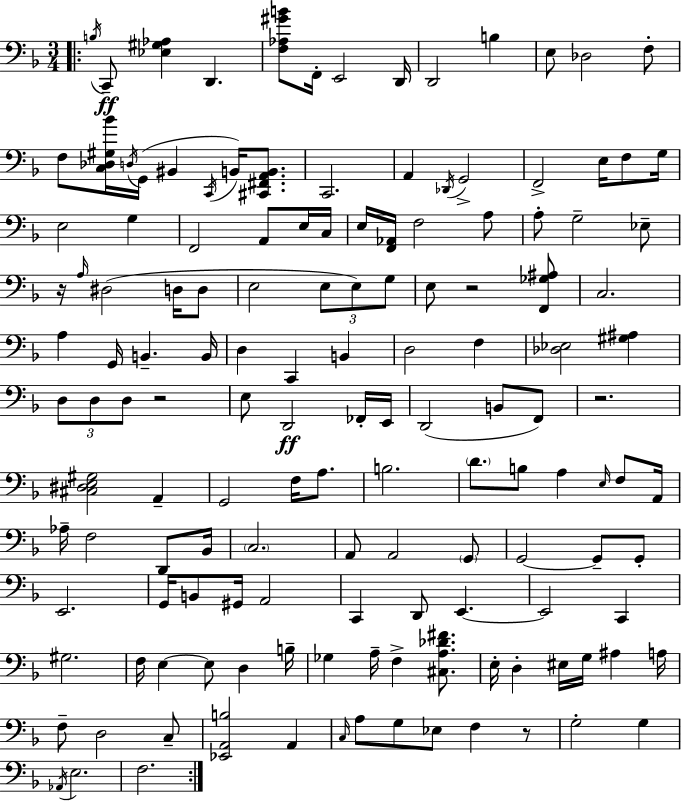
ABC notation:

X:1
T:
M:3/4
L:1/8
K:Dm clef=bass
|: {/=B,/2} !ff!!tenuto!C,, [_E,^G,_A,]2 D,,3 | [F,_A,^G=B] .F,,/2 E,,4 D,,/2 | D,,4 =B,2 | E, _D,4 .F, |
F, [C,_D,^G,B]/2 {/=D,/2} (=G,,/2 ^B,,2 {/C,,/2} =B,,/2) [^C,,^F,,A,,=B,,]3/2 | C,,6 | A,,2 {/_D,,/2} !accent!G,,4 | !accent!F,,4 E,/2 F, G,/2 |
E,4 G,2 | F,,4 A,, E,/2 C,/2 | E,/2 [F,,_A,,]/2 F,4 =A, | .A, !tenuto!G,4 !tenuto!_E, |
z/2 {A,/2} (^D,4 =D,/2 =D, | E,4 (3E, E,) G, | E, z4 [F,,_G,^A,] | C,6 |
A,2 G,,/2 !tenuto!=B,,3 =B,,/2 | D,2 C,,2 =B,,2 | D,4 F,2 | [_D,_E,]4 [^G,^A,]2 |
(3D, D, D, z4 | E, !ff!D,,4 ._F,,/2 E,,/2 | (D,,4 =B,, F,,) | z6 |
[^C,^D,E,^G,]4 !tenuto!A,,2 | G,,4 F,/2 A,3/2 | =B,6 | D3/2 =B, A,2 {E,/2} F, A,,/2 |
!tenuto!_A,/2 F,4 D,, B,,/2 | C,6 | A,, A,,4 G,, | G,,4- !tenuto!G,, .G,, |
E,,6 | G,,/2 =B,, ^G,,/2 A,,4 | C,,2 D,, E,,3- | E,,4 C,,2 |
^G,6 | F,/2 E,2- E, D,2 !tenuto!=B,/2 | _G,2 !tenuto!A,/2 !accent!F,2 [^C,A,_D^F]3/2 | .E,/2 .D,2 ^E,/2 G,/2 ^A,2 =A,/2 |
!tenuto!F, D,4 !tenuto!C, | [_E,,A,,=B,]4 A,,2 | {C,/2} A, G, _E, F,2 z | .G,4 G,2 |
{/_A,,/2} E,6 | F,6 :|